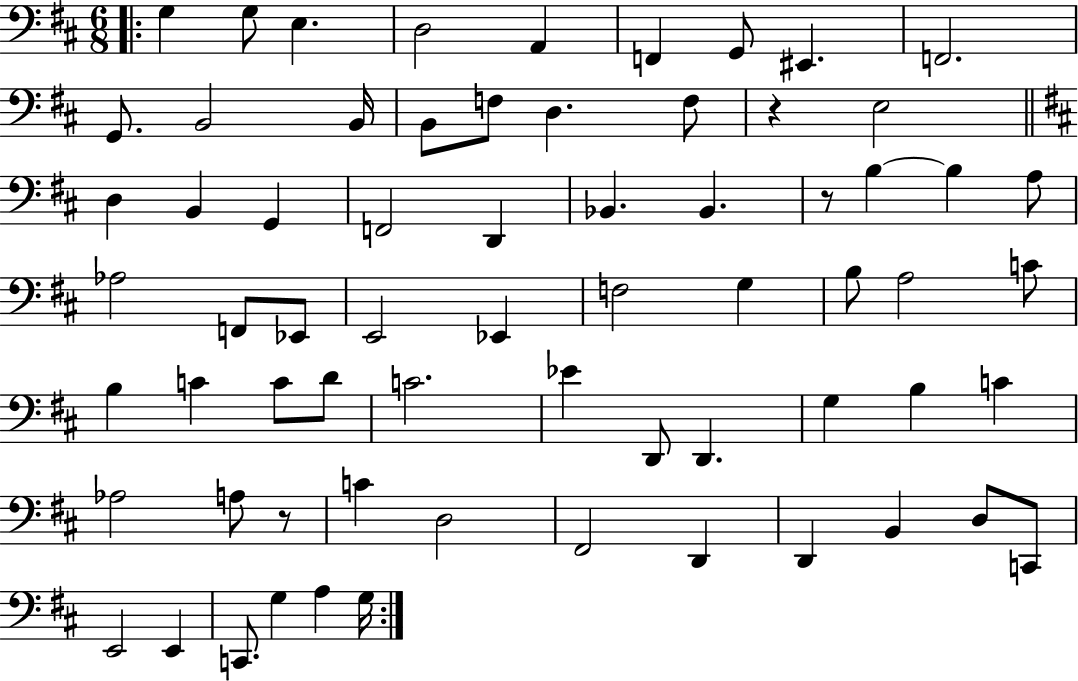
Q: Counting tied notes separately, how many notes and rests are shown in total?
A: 67